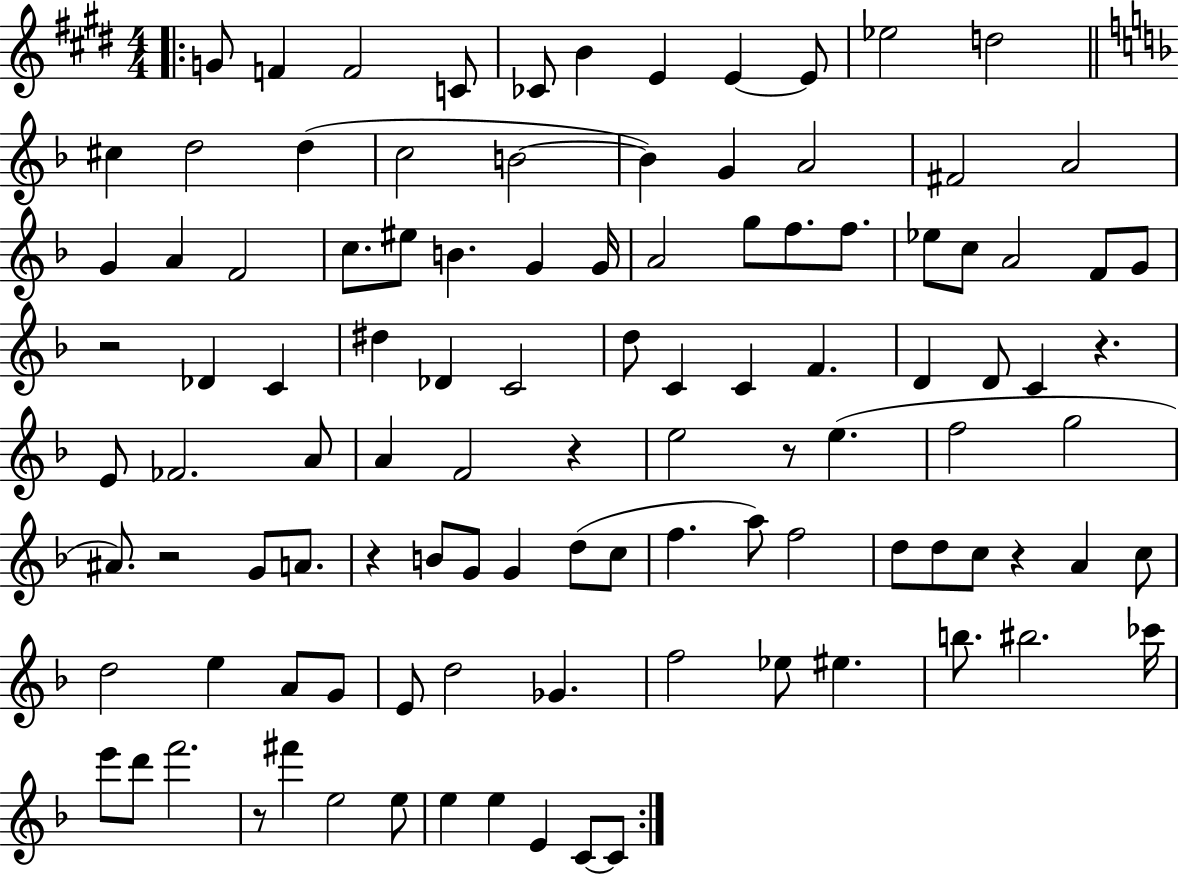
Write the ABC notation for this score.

X:1
T:
M:4/4
L:1/8
K:E
|: =G =F2 =F4 =C | _C B2 E2 E2- E | _e4 =d4 ||
K:F
^c2 d4 (d2 | c4 =B4- | =B2) G2 A4 | ^F4 A4 |
G2 A2 F4 | c3/2 ^e =B3 G2 G/2 | A4 g f3/2 f3/2 | _e c A4 F G |
z4 _D2 C2 | ^d2 _D2 C4 | d C2 C2 F3 | D2 D C2 z3 |
E _F6 A | A2 F4 z2 | e4 z (e3 | f4 g4 |
^A3/2) z4 G =A3/2 | z2 =B G G2 (d c | f3 a) f4 | d d c z2 A2 c |
d4 e2 A G | E d4 _G3 | f4 _e ^e3 | =b3/2 ^b6 _c'/2 |
e' d' f'6 | z ^f'2 e4 e | e2 e2 E2 C- C :|